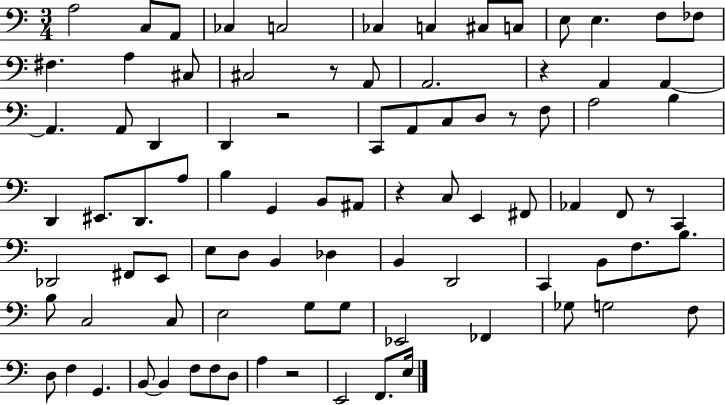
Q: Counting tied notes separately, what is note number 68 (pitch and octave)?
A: Gb3